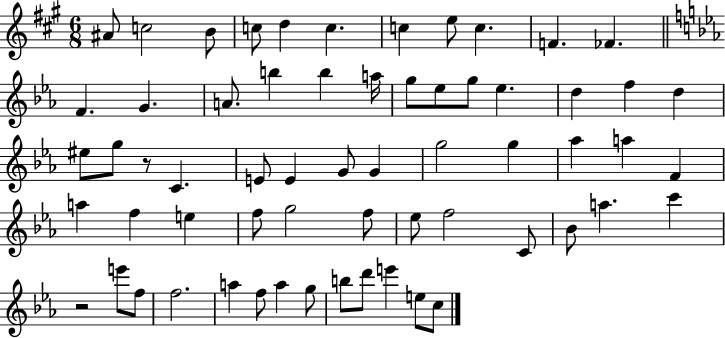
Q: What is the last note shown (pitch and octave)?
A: C5